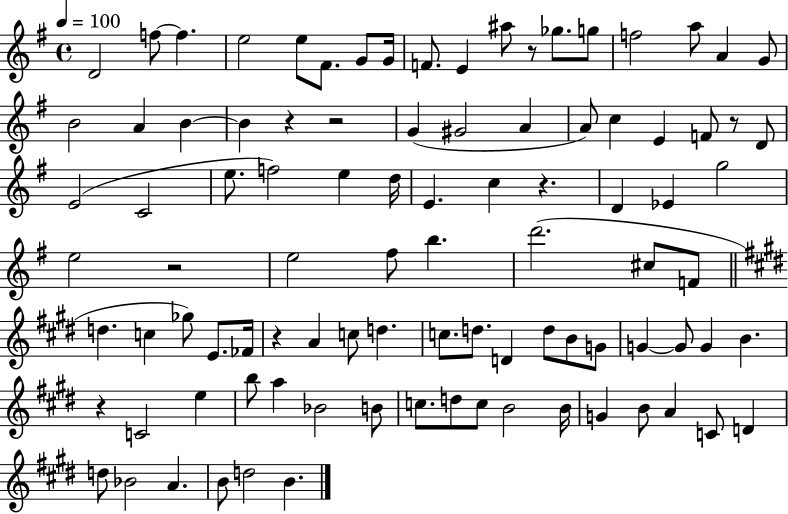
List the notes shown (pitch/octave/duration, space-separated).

D4/h F5/e F5/q. E5/h E5/e F#4/e. G4/e G4/s F4/e. E4/q A#5/e R/e Gb5/e. G5/e F5/h A5/e A4/q G4/e B4/h A4/q B4/q B4/q R/q R/h G4/q G#4/h A4/q A4/e C5/q E4/q F4/e R/e D4/e E4/h C4/h E5/e. F5/h E5/q D5/s E4/q. C5/q R/q. D4/q Eb4/q G5/h E5/h R/h E5/h F#5/e B5/q. D6/h. C#5/e F4/e D5/q. C5/q Gb5/e E4/e. Fb4/s R/q A4/q C5/e D5/q. C5/e. D5/e. D4/q D5/e B4/e G4/e G4/q G4/e G4/q B4/q. R/q C4/h E5/q B5/e A5/q Bb4/h B4/e C5/e. D5/e C5/e B4/h B4/s G4/q B4/e A4/q C4/e D4/q D5/e Bb4/h A4/q. B4/e D5/h B4/q.